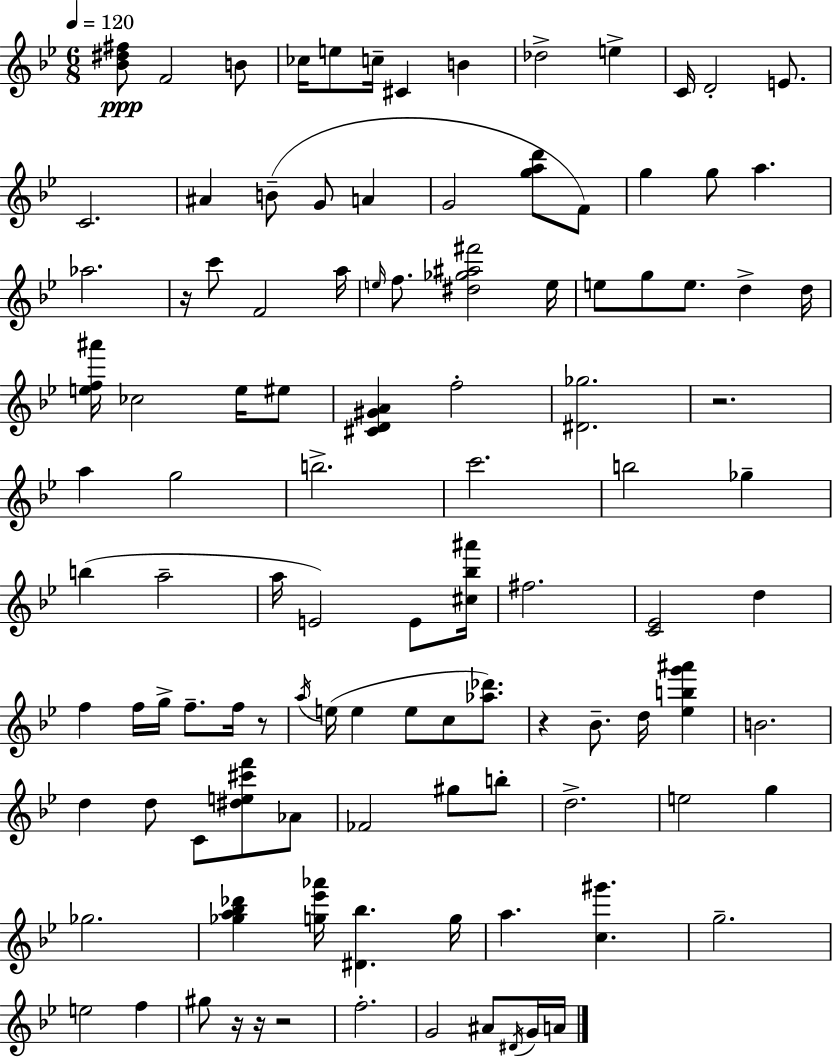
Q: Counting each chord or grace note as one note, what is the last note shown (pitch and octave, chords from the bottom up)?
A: A4